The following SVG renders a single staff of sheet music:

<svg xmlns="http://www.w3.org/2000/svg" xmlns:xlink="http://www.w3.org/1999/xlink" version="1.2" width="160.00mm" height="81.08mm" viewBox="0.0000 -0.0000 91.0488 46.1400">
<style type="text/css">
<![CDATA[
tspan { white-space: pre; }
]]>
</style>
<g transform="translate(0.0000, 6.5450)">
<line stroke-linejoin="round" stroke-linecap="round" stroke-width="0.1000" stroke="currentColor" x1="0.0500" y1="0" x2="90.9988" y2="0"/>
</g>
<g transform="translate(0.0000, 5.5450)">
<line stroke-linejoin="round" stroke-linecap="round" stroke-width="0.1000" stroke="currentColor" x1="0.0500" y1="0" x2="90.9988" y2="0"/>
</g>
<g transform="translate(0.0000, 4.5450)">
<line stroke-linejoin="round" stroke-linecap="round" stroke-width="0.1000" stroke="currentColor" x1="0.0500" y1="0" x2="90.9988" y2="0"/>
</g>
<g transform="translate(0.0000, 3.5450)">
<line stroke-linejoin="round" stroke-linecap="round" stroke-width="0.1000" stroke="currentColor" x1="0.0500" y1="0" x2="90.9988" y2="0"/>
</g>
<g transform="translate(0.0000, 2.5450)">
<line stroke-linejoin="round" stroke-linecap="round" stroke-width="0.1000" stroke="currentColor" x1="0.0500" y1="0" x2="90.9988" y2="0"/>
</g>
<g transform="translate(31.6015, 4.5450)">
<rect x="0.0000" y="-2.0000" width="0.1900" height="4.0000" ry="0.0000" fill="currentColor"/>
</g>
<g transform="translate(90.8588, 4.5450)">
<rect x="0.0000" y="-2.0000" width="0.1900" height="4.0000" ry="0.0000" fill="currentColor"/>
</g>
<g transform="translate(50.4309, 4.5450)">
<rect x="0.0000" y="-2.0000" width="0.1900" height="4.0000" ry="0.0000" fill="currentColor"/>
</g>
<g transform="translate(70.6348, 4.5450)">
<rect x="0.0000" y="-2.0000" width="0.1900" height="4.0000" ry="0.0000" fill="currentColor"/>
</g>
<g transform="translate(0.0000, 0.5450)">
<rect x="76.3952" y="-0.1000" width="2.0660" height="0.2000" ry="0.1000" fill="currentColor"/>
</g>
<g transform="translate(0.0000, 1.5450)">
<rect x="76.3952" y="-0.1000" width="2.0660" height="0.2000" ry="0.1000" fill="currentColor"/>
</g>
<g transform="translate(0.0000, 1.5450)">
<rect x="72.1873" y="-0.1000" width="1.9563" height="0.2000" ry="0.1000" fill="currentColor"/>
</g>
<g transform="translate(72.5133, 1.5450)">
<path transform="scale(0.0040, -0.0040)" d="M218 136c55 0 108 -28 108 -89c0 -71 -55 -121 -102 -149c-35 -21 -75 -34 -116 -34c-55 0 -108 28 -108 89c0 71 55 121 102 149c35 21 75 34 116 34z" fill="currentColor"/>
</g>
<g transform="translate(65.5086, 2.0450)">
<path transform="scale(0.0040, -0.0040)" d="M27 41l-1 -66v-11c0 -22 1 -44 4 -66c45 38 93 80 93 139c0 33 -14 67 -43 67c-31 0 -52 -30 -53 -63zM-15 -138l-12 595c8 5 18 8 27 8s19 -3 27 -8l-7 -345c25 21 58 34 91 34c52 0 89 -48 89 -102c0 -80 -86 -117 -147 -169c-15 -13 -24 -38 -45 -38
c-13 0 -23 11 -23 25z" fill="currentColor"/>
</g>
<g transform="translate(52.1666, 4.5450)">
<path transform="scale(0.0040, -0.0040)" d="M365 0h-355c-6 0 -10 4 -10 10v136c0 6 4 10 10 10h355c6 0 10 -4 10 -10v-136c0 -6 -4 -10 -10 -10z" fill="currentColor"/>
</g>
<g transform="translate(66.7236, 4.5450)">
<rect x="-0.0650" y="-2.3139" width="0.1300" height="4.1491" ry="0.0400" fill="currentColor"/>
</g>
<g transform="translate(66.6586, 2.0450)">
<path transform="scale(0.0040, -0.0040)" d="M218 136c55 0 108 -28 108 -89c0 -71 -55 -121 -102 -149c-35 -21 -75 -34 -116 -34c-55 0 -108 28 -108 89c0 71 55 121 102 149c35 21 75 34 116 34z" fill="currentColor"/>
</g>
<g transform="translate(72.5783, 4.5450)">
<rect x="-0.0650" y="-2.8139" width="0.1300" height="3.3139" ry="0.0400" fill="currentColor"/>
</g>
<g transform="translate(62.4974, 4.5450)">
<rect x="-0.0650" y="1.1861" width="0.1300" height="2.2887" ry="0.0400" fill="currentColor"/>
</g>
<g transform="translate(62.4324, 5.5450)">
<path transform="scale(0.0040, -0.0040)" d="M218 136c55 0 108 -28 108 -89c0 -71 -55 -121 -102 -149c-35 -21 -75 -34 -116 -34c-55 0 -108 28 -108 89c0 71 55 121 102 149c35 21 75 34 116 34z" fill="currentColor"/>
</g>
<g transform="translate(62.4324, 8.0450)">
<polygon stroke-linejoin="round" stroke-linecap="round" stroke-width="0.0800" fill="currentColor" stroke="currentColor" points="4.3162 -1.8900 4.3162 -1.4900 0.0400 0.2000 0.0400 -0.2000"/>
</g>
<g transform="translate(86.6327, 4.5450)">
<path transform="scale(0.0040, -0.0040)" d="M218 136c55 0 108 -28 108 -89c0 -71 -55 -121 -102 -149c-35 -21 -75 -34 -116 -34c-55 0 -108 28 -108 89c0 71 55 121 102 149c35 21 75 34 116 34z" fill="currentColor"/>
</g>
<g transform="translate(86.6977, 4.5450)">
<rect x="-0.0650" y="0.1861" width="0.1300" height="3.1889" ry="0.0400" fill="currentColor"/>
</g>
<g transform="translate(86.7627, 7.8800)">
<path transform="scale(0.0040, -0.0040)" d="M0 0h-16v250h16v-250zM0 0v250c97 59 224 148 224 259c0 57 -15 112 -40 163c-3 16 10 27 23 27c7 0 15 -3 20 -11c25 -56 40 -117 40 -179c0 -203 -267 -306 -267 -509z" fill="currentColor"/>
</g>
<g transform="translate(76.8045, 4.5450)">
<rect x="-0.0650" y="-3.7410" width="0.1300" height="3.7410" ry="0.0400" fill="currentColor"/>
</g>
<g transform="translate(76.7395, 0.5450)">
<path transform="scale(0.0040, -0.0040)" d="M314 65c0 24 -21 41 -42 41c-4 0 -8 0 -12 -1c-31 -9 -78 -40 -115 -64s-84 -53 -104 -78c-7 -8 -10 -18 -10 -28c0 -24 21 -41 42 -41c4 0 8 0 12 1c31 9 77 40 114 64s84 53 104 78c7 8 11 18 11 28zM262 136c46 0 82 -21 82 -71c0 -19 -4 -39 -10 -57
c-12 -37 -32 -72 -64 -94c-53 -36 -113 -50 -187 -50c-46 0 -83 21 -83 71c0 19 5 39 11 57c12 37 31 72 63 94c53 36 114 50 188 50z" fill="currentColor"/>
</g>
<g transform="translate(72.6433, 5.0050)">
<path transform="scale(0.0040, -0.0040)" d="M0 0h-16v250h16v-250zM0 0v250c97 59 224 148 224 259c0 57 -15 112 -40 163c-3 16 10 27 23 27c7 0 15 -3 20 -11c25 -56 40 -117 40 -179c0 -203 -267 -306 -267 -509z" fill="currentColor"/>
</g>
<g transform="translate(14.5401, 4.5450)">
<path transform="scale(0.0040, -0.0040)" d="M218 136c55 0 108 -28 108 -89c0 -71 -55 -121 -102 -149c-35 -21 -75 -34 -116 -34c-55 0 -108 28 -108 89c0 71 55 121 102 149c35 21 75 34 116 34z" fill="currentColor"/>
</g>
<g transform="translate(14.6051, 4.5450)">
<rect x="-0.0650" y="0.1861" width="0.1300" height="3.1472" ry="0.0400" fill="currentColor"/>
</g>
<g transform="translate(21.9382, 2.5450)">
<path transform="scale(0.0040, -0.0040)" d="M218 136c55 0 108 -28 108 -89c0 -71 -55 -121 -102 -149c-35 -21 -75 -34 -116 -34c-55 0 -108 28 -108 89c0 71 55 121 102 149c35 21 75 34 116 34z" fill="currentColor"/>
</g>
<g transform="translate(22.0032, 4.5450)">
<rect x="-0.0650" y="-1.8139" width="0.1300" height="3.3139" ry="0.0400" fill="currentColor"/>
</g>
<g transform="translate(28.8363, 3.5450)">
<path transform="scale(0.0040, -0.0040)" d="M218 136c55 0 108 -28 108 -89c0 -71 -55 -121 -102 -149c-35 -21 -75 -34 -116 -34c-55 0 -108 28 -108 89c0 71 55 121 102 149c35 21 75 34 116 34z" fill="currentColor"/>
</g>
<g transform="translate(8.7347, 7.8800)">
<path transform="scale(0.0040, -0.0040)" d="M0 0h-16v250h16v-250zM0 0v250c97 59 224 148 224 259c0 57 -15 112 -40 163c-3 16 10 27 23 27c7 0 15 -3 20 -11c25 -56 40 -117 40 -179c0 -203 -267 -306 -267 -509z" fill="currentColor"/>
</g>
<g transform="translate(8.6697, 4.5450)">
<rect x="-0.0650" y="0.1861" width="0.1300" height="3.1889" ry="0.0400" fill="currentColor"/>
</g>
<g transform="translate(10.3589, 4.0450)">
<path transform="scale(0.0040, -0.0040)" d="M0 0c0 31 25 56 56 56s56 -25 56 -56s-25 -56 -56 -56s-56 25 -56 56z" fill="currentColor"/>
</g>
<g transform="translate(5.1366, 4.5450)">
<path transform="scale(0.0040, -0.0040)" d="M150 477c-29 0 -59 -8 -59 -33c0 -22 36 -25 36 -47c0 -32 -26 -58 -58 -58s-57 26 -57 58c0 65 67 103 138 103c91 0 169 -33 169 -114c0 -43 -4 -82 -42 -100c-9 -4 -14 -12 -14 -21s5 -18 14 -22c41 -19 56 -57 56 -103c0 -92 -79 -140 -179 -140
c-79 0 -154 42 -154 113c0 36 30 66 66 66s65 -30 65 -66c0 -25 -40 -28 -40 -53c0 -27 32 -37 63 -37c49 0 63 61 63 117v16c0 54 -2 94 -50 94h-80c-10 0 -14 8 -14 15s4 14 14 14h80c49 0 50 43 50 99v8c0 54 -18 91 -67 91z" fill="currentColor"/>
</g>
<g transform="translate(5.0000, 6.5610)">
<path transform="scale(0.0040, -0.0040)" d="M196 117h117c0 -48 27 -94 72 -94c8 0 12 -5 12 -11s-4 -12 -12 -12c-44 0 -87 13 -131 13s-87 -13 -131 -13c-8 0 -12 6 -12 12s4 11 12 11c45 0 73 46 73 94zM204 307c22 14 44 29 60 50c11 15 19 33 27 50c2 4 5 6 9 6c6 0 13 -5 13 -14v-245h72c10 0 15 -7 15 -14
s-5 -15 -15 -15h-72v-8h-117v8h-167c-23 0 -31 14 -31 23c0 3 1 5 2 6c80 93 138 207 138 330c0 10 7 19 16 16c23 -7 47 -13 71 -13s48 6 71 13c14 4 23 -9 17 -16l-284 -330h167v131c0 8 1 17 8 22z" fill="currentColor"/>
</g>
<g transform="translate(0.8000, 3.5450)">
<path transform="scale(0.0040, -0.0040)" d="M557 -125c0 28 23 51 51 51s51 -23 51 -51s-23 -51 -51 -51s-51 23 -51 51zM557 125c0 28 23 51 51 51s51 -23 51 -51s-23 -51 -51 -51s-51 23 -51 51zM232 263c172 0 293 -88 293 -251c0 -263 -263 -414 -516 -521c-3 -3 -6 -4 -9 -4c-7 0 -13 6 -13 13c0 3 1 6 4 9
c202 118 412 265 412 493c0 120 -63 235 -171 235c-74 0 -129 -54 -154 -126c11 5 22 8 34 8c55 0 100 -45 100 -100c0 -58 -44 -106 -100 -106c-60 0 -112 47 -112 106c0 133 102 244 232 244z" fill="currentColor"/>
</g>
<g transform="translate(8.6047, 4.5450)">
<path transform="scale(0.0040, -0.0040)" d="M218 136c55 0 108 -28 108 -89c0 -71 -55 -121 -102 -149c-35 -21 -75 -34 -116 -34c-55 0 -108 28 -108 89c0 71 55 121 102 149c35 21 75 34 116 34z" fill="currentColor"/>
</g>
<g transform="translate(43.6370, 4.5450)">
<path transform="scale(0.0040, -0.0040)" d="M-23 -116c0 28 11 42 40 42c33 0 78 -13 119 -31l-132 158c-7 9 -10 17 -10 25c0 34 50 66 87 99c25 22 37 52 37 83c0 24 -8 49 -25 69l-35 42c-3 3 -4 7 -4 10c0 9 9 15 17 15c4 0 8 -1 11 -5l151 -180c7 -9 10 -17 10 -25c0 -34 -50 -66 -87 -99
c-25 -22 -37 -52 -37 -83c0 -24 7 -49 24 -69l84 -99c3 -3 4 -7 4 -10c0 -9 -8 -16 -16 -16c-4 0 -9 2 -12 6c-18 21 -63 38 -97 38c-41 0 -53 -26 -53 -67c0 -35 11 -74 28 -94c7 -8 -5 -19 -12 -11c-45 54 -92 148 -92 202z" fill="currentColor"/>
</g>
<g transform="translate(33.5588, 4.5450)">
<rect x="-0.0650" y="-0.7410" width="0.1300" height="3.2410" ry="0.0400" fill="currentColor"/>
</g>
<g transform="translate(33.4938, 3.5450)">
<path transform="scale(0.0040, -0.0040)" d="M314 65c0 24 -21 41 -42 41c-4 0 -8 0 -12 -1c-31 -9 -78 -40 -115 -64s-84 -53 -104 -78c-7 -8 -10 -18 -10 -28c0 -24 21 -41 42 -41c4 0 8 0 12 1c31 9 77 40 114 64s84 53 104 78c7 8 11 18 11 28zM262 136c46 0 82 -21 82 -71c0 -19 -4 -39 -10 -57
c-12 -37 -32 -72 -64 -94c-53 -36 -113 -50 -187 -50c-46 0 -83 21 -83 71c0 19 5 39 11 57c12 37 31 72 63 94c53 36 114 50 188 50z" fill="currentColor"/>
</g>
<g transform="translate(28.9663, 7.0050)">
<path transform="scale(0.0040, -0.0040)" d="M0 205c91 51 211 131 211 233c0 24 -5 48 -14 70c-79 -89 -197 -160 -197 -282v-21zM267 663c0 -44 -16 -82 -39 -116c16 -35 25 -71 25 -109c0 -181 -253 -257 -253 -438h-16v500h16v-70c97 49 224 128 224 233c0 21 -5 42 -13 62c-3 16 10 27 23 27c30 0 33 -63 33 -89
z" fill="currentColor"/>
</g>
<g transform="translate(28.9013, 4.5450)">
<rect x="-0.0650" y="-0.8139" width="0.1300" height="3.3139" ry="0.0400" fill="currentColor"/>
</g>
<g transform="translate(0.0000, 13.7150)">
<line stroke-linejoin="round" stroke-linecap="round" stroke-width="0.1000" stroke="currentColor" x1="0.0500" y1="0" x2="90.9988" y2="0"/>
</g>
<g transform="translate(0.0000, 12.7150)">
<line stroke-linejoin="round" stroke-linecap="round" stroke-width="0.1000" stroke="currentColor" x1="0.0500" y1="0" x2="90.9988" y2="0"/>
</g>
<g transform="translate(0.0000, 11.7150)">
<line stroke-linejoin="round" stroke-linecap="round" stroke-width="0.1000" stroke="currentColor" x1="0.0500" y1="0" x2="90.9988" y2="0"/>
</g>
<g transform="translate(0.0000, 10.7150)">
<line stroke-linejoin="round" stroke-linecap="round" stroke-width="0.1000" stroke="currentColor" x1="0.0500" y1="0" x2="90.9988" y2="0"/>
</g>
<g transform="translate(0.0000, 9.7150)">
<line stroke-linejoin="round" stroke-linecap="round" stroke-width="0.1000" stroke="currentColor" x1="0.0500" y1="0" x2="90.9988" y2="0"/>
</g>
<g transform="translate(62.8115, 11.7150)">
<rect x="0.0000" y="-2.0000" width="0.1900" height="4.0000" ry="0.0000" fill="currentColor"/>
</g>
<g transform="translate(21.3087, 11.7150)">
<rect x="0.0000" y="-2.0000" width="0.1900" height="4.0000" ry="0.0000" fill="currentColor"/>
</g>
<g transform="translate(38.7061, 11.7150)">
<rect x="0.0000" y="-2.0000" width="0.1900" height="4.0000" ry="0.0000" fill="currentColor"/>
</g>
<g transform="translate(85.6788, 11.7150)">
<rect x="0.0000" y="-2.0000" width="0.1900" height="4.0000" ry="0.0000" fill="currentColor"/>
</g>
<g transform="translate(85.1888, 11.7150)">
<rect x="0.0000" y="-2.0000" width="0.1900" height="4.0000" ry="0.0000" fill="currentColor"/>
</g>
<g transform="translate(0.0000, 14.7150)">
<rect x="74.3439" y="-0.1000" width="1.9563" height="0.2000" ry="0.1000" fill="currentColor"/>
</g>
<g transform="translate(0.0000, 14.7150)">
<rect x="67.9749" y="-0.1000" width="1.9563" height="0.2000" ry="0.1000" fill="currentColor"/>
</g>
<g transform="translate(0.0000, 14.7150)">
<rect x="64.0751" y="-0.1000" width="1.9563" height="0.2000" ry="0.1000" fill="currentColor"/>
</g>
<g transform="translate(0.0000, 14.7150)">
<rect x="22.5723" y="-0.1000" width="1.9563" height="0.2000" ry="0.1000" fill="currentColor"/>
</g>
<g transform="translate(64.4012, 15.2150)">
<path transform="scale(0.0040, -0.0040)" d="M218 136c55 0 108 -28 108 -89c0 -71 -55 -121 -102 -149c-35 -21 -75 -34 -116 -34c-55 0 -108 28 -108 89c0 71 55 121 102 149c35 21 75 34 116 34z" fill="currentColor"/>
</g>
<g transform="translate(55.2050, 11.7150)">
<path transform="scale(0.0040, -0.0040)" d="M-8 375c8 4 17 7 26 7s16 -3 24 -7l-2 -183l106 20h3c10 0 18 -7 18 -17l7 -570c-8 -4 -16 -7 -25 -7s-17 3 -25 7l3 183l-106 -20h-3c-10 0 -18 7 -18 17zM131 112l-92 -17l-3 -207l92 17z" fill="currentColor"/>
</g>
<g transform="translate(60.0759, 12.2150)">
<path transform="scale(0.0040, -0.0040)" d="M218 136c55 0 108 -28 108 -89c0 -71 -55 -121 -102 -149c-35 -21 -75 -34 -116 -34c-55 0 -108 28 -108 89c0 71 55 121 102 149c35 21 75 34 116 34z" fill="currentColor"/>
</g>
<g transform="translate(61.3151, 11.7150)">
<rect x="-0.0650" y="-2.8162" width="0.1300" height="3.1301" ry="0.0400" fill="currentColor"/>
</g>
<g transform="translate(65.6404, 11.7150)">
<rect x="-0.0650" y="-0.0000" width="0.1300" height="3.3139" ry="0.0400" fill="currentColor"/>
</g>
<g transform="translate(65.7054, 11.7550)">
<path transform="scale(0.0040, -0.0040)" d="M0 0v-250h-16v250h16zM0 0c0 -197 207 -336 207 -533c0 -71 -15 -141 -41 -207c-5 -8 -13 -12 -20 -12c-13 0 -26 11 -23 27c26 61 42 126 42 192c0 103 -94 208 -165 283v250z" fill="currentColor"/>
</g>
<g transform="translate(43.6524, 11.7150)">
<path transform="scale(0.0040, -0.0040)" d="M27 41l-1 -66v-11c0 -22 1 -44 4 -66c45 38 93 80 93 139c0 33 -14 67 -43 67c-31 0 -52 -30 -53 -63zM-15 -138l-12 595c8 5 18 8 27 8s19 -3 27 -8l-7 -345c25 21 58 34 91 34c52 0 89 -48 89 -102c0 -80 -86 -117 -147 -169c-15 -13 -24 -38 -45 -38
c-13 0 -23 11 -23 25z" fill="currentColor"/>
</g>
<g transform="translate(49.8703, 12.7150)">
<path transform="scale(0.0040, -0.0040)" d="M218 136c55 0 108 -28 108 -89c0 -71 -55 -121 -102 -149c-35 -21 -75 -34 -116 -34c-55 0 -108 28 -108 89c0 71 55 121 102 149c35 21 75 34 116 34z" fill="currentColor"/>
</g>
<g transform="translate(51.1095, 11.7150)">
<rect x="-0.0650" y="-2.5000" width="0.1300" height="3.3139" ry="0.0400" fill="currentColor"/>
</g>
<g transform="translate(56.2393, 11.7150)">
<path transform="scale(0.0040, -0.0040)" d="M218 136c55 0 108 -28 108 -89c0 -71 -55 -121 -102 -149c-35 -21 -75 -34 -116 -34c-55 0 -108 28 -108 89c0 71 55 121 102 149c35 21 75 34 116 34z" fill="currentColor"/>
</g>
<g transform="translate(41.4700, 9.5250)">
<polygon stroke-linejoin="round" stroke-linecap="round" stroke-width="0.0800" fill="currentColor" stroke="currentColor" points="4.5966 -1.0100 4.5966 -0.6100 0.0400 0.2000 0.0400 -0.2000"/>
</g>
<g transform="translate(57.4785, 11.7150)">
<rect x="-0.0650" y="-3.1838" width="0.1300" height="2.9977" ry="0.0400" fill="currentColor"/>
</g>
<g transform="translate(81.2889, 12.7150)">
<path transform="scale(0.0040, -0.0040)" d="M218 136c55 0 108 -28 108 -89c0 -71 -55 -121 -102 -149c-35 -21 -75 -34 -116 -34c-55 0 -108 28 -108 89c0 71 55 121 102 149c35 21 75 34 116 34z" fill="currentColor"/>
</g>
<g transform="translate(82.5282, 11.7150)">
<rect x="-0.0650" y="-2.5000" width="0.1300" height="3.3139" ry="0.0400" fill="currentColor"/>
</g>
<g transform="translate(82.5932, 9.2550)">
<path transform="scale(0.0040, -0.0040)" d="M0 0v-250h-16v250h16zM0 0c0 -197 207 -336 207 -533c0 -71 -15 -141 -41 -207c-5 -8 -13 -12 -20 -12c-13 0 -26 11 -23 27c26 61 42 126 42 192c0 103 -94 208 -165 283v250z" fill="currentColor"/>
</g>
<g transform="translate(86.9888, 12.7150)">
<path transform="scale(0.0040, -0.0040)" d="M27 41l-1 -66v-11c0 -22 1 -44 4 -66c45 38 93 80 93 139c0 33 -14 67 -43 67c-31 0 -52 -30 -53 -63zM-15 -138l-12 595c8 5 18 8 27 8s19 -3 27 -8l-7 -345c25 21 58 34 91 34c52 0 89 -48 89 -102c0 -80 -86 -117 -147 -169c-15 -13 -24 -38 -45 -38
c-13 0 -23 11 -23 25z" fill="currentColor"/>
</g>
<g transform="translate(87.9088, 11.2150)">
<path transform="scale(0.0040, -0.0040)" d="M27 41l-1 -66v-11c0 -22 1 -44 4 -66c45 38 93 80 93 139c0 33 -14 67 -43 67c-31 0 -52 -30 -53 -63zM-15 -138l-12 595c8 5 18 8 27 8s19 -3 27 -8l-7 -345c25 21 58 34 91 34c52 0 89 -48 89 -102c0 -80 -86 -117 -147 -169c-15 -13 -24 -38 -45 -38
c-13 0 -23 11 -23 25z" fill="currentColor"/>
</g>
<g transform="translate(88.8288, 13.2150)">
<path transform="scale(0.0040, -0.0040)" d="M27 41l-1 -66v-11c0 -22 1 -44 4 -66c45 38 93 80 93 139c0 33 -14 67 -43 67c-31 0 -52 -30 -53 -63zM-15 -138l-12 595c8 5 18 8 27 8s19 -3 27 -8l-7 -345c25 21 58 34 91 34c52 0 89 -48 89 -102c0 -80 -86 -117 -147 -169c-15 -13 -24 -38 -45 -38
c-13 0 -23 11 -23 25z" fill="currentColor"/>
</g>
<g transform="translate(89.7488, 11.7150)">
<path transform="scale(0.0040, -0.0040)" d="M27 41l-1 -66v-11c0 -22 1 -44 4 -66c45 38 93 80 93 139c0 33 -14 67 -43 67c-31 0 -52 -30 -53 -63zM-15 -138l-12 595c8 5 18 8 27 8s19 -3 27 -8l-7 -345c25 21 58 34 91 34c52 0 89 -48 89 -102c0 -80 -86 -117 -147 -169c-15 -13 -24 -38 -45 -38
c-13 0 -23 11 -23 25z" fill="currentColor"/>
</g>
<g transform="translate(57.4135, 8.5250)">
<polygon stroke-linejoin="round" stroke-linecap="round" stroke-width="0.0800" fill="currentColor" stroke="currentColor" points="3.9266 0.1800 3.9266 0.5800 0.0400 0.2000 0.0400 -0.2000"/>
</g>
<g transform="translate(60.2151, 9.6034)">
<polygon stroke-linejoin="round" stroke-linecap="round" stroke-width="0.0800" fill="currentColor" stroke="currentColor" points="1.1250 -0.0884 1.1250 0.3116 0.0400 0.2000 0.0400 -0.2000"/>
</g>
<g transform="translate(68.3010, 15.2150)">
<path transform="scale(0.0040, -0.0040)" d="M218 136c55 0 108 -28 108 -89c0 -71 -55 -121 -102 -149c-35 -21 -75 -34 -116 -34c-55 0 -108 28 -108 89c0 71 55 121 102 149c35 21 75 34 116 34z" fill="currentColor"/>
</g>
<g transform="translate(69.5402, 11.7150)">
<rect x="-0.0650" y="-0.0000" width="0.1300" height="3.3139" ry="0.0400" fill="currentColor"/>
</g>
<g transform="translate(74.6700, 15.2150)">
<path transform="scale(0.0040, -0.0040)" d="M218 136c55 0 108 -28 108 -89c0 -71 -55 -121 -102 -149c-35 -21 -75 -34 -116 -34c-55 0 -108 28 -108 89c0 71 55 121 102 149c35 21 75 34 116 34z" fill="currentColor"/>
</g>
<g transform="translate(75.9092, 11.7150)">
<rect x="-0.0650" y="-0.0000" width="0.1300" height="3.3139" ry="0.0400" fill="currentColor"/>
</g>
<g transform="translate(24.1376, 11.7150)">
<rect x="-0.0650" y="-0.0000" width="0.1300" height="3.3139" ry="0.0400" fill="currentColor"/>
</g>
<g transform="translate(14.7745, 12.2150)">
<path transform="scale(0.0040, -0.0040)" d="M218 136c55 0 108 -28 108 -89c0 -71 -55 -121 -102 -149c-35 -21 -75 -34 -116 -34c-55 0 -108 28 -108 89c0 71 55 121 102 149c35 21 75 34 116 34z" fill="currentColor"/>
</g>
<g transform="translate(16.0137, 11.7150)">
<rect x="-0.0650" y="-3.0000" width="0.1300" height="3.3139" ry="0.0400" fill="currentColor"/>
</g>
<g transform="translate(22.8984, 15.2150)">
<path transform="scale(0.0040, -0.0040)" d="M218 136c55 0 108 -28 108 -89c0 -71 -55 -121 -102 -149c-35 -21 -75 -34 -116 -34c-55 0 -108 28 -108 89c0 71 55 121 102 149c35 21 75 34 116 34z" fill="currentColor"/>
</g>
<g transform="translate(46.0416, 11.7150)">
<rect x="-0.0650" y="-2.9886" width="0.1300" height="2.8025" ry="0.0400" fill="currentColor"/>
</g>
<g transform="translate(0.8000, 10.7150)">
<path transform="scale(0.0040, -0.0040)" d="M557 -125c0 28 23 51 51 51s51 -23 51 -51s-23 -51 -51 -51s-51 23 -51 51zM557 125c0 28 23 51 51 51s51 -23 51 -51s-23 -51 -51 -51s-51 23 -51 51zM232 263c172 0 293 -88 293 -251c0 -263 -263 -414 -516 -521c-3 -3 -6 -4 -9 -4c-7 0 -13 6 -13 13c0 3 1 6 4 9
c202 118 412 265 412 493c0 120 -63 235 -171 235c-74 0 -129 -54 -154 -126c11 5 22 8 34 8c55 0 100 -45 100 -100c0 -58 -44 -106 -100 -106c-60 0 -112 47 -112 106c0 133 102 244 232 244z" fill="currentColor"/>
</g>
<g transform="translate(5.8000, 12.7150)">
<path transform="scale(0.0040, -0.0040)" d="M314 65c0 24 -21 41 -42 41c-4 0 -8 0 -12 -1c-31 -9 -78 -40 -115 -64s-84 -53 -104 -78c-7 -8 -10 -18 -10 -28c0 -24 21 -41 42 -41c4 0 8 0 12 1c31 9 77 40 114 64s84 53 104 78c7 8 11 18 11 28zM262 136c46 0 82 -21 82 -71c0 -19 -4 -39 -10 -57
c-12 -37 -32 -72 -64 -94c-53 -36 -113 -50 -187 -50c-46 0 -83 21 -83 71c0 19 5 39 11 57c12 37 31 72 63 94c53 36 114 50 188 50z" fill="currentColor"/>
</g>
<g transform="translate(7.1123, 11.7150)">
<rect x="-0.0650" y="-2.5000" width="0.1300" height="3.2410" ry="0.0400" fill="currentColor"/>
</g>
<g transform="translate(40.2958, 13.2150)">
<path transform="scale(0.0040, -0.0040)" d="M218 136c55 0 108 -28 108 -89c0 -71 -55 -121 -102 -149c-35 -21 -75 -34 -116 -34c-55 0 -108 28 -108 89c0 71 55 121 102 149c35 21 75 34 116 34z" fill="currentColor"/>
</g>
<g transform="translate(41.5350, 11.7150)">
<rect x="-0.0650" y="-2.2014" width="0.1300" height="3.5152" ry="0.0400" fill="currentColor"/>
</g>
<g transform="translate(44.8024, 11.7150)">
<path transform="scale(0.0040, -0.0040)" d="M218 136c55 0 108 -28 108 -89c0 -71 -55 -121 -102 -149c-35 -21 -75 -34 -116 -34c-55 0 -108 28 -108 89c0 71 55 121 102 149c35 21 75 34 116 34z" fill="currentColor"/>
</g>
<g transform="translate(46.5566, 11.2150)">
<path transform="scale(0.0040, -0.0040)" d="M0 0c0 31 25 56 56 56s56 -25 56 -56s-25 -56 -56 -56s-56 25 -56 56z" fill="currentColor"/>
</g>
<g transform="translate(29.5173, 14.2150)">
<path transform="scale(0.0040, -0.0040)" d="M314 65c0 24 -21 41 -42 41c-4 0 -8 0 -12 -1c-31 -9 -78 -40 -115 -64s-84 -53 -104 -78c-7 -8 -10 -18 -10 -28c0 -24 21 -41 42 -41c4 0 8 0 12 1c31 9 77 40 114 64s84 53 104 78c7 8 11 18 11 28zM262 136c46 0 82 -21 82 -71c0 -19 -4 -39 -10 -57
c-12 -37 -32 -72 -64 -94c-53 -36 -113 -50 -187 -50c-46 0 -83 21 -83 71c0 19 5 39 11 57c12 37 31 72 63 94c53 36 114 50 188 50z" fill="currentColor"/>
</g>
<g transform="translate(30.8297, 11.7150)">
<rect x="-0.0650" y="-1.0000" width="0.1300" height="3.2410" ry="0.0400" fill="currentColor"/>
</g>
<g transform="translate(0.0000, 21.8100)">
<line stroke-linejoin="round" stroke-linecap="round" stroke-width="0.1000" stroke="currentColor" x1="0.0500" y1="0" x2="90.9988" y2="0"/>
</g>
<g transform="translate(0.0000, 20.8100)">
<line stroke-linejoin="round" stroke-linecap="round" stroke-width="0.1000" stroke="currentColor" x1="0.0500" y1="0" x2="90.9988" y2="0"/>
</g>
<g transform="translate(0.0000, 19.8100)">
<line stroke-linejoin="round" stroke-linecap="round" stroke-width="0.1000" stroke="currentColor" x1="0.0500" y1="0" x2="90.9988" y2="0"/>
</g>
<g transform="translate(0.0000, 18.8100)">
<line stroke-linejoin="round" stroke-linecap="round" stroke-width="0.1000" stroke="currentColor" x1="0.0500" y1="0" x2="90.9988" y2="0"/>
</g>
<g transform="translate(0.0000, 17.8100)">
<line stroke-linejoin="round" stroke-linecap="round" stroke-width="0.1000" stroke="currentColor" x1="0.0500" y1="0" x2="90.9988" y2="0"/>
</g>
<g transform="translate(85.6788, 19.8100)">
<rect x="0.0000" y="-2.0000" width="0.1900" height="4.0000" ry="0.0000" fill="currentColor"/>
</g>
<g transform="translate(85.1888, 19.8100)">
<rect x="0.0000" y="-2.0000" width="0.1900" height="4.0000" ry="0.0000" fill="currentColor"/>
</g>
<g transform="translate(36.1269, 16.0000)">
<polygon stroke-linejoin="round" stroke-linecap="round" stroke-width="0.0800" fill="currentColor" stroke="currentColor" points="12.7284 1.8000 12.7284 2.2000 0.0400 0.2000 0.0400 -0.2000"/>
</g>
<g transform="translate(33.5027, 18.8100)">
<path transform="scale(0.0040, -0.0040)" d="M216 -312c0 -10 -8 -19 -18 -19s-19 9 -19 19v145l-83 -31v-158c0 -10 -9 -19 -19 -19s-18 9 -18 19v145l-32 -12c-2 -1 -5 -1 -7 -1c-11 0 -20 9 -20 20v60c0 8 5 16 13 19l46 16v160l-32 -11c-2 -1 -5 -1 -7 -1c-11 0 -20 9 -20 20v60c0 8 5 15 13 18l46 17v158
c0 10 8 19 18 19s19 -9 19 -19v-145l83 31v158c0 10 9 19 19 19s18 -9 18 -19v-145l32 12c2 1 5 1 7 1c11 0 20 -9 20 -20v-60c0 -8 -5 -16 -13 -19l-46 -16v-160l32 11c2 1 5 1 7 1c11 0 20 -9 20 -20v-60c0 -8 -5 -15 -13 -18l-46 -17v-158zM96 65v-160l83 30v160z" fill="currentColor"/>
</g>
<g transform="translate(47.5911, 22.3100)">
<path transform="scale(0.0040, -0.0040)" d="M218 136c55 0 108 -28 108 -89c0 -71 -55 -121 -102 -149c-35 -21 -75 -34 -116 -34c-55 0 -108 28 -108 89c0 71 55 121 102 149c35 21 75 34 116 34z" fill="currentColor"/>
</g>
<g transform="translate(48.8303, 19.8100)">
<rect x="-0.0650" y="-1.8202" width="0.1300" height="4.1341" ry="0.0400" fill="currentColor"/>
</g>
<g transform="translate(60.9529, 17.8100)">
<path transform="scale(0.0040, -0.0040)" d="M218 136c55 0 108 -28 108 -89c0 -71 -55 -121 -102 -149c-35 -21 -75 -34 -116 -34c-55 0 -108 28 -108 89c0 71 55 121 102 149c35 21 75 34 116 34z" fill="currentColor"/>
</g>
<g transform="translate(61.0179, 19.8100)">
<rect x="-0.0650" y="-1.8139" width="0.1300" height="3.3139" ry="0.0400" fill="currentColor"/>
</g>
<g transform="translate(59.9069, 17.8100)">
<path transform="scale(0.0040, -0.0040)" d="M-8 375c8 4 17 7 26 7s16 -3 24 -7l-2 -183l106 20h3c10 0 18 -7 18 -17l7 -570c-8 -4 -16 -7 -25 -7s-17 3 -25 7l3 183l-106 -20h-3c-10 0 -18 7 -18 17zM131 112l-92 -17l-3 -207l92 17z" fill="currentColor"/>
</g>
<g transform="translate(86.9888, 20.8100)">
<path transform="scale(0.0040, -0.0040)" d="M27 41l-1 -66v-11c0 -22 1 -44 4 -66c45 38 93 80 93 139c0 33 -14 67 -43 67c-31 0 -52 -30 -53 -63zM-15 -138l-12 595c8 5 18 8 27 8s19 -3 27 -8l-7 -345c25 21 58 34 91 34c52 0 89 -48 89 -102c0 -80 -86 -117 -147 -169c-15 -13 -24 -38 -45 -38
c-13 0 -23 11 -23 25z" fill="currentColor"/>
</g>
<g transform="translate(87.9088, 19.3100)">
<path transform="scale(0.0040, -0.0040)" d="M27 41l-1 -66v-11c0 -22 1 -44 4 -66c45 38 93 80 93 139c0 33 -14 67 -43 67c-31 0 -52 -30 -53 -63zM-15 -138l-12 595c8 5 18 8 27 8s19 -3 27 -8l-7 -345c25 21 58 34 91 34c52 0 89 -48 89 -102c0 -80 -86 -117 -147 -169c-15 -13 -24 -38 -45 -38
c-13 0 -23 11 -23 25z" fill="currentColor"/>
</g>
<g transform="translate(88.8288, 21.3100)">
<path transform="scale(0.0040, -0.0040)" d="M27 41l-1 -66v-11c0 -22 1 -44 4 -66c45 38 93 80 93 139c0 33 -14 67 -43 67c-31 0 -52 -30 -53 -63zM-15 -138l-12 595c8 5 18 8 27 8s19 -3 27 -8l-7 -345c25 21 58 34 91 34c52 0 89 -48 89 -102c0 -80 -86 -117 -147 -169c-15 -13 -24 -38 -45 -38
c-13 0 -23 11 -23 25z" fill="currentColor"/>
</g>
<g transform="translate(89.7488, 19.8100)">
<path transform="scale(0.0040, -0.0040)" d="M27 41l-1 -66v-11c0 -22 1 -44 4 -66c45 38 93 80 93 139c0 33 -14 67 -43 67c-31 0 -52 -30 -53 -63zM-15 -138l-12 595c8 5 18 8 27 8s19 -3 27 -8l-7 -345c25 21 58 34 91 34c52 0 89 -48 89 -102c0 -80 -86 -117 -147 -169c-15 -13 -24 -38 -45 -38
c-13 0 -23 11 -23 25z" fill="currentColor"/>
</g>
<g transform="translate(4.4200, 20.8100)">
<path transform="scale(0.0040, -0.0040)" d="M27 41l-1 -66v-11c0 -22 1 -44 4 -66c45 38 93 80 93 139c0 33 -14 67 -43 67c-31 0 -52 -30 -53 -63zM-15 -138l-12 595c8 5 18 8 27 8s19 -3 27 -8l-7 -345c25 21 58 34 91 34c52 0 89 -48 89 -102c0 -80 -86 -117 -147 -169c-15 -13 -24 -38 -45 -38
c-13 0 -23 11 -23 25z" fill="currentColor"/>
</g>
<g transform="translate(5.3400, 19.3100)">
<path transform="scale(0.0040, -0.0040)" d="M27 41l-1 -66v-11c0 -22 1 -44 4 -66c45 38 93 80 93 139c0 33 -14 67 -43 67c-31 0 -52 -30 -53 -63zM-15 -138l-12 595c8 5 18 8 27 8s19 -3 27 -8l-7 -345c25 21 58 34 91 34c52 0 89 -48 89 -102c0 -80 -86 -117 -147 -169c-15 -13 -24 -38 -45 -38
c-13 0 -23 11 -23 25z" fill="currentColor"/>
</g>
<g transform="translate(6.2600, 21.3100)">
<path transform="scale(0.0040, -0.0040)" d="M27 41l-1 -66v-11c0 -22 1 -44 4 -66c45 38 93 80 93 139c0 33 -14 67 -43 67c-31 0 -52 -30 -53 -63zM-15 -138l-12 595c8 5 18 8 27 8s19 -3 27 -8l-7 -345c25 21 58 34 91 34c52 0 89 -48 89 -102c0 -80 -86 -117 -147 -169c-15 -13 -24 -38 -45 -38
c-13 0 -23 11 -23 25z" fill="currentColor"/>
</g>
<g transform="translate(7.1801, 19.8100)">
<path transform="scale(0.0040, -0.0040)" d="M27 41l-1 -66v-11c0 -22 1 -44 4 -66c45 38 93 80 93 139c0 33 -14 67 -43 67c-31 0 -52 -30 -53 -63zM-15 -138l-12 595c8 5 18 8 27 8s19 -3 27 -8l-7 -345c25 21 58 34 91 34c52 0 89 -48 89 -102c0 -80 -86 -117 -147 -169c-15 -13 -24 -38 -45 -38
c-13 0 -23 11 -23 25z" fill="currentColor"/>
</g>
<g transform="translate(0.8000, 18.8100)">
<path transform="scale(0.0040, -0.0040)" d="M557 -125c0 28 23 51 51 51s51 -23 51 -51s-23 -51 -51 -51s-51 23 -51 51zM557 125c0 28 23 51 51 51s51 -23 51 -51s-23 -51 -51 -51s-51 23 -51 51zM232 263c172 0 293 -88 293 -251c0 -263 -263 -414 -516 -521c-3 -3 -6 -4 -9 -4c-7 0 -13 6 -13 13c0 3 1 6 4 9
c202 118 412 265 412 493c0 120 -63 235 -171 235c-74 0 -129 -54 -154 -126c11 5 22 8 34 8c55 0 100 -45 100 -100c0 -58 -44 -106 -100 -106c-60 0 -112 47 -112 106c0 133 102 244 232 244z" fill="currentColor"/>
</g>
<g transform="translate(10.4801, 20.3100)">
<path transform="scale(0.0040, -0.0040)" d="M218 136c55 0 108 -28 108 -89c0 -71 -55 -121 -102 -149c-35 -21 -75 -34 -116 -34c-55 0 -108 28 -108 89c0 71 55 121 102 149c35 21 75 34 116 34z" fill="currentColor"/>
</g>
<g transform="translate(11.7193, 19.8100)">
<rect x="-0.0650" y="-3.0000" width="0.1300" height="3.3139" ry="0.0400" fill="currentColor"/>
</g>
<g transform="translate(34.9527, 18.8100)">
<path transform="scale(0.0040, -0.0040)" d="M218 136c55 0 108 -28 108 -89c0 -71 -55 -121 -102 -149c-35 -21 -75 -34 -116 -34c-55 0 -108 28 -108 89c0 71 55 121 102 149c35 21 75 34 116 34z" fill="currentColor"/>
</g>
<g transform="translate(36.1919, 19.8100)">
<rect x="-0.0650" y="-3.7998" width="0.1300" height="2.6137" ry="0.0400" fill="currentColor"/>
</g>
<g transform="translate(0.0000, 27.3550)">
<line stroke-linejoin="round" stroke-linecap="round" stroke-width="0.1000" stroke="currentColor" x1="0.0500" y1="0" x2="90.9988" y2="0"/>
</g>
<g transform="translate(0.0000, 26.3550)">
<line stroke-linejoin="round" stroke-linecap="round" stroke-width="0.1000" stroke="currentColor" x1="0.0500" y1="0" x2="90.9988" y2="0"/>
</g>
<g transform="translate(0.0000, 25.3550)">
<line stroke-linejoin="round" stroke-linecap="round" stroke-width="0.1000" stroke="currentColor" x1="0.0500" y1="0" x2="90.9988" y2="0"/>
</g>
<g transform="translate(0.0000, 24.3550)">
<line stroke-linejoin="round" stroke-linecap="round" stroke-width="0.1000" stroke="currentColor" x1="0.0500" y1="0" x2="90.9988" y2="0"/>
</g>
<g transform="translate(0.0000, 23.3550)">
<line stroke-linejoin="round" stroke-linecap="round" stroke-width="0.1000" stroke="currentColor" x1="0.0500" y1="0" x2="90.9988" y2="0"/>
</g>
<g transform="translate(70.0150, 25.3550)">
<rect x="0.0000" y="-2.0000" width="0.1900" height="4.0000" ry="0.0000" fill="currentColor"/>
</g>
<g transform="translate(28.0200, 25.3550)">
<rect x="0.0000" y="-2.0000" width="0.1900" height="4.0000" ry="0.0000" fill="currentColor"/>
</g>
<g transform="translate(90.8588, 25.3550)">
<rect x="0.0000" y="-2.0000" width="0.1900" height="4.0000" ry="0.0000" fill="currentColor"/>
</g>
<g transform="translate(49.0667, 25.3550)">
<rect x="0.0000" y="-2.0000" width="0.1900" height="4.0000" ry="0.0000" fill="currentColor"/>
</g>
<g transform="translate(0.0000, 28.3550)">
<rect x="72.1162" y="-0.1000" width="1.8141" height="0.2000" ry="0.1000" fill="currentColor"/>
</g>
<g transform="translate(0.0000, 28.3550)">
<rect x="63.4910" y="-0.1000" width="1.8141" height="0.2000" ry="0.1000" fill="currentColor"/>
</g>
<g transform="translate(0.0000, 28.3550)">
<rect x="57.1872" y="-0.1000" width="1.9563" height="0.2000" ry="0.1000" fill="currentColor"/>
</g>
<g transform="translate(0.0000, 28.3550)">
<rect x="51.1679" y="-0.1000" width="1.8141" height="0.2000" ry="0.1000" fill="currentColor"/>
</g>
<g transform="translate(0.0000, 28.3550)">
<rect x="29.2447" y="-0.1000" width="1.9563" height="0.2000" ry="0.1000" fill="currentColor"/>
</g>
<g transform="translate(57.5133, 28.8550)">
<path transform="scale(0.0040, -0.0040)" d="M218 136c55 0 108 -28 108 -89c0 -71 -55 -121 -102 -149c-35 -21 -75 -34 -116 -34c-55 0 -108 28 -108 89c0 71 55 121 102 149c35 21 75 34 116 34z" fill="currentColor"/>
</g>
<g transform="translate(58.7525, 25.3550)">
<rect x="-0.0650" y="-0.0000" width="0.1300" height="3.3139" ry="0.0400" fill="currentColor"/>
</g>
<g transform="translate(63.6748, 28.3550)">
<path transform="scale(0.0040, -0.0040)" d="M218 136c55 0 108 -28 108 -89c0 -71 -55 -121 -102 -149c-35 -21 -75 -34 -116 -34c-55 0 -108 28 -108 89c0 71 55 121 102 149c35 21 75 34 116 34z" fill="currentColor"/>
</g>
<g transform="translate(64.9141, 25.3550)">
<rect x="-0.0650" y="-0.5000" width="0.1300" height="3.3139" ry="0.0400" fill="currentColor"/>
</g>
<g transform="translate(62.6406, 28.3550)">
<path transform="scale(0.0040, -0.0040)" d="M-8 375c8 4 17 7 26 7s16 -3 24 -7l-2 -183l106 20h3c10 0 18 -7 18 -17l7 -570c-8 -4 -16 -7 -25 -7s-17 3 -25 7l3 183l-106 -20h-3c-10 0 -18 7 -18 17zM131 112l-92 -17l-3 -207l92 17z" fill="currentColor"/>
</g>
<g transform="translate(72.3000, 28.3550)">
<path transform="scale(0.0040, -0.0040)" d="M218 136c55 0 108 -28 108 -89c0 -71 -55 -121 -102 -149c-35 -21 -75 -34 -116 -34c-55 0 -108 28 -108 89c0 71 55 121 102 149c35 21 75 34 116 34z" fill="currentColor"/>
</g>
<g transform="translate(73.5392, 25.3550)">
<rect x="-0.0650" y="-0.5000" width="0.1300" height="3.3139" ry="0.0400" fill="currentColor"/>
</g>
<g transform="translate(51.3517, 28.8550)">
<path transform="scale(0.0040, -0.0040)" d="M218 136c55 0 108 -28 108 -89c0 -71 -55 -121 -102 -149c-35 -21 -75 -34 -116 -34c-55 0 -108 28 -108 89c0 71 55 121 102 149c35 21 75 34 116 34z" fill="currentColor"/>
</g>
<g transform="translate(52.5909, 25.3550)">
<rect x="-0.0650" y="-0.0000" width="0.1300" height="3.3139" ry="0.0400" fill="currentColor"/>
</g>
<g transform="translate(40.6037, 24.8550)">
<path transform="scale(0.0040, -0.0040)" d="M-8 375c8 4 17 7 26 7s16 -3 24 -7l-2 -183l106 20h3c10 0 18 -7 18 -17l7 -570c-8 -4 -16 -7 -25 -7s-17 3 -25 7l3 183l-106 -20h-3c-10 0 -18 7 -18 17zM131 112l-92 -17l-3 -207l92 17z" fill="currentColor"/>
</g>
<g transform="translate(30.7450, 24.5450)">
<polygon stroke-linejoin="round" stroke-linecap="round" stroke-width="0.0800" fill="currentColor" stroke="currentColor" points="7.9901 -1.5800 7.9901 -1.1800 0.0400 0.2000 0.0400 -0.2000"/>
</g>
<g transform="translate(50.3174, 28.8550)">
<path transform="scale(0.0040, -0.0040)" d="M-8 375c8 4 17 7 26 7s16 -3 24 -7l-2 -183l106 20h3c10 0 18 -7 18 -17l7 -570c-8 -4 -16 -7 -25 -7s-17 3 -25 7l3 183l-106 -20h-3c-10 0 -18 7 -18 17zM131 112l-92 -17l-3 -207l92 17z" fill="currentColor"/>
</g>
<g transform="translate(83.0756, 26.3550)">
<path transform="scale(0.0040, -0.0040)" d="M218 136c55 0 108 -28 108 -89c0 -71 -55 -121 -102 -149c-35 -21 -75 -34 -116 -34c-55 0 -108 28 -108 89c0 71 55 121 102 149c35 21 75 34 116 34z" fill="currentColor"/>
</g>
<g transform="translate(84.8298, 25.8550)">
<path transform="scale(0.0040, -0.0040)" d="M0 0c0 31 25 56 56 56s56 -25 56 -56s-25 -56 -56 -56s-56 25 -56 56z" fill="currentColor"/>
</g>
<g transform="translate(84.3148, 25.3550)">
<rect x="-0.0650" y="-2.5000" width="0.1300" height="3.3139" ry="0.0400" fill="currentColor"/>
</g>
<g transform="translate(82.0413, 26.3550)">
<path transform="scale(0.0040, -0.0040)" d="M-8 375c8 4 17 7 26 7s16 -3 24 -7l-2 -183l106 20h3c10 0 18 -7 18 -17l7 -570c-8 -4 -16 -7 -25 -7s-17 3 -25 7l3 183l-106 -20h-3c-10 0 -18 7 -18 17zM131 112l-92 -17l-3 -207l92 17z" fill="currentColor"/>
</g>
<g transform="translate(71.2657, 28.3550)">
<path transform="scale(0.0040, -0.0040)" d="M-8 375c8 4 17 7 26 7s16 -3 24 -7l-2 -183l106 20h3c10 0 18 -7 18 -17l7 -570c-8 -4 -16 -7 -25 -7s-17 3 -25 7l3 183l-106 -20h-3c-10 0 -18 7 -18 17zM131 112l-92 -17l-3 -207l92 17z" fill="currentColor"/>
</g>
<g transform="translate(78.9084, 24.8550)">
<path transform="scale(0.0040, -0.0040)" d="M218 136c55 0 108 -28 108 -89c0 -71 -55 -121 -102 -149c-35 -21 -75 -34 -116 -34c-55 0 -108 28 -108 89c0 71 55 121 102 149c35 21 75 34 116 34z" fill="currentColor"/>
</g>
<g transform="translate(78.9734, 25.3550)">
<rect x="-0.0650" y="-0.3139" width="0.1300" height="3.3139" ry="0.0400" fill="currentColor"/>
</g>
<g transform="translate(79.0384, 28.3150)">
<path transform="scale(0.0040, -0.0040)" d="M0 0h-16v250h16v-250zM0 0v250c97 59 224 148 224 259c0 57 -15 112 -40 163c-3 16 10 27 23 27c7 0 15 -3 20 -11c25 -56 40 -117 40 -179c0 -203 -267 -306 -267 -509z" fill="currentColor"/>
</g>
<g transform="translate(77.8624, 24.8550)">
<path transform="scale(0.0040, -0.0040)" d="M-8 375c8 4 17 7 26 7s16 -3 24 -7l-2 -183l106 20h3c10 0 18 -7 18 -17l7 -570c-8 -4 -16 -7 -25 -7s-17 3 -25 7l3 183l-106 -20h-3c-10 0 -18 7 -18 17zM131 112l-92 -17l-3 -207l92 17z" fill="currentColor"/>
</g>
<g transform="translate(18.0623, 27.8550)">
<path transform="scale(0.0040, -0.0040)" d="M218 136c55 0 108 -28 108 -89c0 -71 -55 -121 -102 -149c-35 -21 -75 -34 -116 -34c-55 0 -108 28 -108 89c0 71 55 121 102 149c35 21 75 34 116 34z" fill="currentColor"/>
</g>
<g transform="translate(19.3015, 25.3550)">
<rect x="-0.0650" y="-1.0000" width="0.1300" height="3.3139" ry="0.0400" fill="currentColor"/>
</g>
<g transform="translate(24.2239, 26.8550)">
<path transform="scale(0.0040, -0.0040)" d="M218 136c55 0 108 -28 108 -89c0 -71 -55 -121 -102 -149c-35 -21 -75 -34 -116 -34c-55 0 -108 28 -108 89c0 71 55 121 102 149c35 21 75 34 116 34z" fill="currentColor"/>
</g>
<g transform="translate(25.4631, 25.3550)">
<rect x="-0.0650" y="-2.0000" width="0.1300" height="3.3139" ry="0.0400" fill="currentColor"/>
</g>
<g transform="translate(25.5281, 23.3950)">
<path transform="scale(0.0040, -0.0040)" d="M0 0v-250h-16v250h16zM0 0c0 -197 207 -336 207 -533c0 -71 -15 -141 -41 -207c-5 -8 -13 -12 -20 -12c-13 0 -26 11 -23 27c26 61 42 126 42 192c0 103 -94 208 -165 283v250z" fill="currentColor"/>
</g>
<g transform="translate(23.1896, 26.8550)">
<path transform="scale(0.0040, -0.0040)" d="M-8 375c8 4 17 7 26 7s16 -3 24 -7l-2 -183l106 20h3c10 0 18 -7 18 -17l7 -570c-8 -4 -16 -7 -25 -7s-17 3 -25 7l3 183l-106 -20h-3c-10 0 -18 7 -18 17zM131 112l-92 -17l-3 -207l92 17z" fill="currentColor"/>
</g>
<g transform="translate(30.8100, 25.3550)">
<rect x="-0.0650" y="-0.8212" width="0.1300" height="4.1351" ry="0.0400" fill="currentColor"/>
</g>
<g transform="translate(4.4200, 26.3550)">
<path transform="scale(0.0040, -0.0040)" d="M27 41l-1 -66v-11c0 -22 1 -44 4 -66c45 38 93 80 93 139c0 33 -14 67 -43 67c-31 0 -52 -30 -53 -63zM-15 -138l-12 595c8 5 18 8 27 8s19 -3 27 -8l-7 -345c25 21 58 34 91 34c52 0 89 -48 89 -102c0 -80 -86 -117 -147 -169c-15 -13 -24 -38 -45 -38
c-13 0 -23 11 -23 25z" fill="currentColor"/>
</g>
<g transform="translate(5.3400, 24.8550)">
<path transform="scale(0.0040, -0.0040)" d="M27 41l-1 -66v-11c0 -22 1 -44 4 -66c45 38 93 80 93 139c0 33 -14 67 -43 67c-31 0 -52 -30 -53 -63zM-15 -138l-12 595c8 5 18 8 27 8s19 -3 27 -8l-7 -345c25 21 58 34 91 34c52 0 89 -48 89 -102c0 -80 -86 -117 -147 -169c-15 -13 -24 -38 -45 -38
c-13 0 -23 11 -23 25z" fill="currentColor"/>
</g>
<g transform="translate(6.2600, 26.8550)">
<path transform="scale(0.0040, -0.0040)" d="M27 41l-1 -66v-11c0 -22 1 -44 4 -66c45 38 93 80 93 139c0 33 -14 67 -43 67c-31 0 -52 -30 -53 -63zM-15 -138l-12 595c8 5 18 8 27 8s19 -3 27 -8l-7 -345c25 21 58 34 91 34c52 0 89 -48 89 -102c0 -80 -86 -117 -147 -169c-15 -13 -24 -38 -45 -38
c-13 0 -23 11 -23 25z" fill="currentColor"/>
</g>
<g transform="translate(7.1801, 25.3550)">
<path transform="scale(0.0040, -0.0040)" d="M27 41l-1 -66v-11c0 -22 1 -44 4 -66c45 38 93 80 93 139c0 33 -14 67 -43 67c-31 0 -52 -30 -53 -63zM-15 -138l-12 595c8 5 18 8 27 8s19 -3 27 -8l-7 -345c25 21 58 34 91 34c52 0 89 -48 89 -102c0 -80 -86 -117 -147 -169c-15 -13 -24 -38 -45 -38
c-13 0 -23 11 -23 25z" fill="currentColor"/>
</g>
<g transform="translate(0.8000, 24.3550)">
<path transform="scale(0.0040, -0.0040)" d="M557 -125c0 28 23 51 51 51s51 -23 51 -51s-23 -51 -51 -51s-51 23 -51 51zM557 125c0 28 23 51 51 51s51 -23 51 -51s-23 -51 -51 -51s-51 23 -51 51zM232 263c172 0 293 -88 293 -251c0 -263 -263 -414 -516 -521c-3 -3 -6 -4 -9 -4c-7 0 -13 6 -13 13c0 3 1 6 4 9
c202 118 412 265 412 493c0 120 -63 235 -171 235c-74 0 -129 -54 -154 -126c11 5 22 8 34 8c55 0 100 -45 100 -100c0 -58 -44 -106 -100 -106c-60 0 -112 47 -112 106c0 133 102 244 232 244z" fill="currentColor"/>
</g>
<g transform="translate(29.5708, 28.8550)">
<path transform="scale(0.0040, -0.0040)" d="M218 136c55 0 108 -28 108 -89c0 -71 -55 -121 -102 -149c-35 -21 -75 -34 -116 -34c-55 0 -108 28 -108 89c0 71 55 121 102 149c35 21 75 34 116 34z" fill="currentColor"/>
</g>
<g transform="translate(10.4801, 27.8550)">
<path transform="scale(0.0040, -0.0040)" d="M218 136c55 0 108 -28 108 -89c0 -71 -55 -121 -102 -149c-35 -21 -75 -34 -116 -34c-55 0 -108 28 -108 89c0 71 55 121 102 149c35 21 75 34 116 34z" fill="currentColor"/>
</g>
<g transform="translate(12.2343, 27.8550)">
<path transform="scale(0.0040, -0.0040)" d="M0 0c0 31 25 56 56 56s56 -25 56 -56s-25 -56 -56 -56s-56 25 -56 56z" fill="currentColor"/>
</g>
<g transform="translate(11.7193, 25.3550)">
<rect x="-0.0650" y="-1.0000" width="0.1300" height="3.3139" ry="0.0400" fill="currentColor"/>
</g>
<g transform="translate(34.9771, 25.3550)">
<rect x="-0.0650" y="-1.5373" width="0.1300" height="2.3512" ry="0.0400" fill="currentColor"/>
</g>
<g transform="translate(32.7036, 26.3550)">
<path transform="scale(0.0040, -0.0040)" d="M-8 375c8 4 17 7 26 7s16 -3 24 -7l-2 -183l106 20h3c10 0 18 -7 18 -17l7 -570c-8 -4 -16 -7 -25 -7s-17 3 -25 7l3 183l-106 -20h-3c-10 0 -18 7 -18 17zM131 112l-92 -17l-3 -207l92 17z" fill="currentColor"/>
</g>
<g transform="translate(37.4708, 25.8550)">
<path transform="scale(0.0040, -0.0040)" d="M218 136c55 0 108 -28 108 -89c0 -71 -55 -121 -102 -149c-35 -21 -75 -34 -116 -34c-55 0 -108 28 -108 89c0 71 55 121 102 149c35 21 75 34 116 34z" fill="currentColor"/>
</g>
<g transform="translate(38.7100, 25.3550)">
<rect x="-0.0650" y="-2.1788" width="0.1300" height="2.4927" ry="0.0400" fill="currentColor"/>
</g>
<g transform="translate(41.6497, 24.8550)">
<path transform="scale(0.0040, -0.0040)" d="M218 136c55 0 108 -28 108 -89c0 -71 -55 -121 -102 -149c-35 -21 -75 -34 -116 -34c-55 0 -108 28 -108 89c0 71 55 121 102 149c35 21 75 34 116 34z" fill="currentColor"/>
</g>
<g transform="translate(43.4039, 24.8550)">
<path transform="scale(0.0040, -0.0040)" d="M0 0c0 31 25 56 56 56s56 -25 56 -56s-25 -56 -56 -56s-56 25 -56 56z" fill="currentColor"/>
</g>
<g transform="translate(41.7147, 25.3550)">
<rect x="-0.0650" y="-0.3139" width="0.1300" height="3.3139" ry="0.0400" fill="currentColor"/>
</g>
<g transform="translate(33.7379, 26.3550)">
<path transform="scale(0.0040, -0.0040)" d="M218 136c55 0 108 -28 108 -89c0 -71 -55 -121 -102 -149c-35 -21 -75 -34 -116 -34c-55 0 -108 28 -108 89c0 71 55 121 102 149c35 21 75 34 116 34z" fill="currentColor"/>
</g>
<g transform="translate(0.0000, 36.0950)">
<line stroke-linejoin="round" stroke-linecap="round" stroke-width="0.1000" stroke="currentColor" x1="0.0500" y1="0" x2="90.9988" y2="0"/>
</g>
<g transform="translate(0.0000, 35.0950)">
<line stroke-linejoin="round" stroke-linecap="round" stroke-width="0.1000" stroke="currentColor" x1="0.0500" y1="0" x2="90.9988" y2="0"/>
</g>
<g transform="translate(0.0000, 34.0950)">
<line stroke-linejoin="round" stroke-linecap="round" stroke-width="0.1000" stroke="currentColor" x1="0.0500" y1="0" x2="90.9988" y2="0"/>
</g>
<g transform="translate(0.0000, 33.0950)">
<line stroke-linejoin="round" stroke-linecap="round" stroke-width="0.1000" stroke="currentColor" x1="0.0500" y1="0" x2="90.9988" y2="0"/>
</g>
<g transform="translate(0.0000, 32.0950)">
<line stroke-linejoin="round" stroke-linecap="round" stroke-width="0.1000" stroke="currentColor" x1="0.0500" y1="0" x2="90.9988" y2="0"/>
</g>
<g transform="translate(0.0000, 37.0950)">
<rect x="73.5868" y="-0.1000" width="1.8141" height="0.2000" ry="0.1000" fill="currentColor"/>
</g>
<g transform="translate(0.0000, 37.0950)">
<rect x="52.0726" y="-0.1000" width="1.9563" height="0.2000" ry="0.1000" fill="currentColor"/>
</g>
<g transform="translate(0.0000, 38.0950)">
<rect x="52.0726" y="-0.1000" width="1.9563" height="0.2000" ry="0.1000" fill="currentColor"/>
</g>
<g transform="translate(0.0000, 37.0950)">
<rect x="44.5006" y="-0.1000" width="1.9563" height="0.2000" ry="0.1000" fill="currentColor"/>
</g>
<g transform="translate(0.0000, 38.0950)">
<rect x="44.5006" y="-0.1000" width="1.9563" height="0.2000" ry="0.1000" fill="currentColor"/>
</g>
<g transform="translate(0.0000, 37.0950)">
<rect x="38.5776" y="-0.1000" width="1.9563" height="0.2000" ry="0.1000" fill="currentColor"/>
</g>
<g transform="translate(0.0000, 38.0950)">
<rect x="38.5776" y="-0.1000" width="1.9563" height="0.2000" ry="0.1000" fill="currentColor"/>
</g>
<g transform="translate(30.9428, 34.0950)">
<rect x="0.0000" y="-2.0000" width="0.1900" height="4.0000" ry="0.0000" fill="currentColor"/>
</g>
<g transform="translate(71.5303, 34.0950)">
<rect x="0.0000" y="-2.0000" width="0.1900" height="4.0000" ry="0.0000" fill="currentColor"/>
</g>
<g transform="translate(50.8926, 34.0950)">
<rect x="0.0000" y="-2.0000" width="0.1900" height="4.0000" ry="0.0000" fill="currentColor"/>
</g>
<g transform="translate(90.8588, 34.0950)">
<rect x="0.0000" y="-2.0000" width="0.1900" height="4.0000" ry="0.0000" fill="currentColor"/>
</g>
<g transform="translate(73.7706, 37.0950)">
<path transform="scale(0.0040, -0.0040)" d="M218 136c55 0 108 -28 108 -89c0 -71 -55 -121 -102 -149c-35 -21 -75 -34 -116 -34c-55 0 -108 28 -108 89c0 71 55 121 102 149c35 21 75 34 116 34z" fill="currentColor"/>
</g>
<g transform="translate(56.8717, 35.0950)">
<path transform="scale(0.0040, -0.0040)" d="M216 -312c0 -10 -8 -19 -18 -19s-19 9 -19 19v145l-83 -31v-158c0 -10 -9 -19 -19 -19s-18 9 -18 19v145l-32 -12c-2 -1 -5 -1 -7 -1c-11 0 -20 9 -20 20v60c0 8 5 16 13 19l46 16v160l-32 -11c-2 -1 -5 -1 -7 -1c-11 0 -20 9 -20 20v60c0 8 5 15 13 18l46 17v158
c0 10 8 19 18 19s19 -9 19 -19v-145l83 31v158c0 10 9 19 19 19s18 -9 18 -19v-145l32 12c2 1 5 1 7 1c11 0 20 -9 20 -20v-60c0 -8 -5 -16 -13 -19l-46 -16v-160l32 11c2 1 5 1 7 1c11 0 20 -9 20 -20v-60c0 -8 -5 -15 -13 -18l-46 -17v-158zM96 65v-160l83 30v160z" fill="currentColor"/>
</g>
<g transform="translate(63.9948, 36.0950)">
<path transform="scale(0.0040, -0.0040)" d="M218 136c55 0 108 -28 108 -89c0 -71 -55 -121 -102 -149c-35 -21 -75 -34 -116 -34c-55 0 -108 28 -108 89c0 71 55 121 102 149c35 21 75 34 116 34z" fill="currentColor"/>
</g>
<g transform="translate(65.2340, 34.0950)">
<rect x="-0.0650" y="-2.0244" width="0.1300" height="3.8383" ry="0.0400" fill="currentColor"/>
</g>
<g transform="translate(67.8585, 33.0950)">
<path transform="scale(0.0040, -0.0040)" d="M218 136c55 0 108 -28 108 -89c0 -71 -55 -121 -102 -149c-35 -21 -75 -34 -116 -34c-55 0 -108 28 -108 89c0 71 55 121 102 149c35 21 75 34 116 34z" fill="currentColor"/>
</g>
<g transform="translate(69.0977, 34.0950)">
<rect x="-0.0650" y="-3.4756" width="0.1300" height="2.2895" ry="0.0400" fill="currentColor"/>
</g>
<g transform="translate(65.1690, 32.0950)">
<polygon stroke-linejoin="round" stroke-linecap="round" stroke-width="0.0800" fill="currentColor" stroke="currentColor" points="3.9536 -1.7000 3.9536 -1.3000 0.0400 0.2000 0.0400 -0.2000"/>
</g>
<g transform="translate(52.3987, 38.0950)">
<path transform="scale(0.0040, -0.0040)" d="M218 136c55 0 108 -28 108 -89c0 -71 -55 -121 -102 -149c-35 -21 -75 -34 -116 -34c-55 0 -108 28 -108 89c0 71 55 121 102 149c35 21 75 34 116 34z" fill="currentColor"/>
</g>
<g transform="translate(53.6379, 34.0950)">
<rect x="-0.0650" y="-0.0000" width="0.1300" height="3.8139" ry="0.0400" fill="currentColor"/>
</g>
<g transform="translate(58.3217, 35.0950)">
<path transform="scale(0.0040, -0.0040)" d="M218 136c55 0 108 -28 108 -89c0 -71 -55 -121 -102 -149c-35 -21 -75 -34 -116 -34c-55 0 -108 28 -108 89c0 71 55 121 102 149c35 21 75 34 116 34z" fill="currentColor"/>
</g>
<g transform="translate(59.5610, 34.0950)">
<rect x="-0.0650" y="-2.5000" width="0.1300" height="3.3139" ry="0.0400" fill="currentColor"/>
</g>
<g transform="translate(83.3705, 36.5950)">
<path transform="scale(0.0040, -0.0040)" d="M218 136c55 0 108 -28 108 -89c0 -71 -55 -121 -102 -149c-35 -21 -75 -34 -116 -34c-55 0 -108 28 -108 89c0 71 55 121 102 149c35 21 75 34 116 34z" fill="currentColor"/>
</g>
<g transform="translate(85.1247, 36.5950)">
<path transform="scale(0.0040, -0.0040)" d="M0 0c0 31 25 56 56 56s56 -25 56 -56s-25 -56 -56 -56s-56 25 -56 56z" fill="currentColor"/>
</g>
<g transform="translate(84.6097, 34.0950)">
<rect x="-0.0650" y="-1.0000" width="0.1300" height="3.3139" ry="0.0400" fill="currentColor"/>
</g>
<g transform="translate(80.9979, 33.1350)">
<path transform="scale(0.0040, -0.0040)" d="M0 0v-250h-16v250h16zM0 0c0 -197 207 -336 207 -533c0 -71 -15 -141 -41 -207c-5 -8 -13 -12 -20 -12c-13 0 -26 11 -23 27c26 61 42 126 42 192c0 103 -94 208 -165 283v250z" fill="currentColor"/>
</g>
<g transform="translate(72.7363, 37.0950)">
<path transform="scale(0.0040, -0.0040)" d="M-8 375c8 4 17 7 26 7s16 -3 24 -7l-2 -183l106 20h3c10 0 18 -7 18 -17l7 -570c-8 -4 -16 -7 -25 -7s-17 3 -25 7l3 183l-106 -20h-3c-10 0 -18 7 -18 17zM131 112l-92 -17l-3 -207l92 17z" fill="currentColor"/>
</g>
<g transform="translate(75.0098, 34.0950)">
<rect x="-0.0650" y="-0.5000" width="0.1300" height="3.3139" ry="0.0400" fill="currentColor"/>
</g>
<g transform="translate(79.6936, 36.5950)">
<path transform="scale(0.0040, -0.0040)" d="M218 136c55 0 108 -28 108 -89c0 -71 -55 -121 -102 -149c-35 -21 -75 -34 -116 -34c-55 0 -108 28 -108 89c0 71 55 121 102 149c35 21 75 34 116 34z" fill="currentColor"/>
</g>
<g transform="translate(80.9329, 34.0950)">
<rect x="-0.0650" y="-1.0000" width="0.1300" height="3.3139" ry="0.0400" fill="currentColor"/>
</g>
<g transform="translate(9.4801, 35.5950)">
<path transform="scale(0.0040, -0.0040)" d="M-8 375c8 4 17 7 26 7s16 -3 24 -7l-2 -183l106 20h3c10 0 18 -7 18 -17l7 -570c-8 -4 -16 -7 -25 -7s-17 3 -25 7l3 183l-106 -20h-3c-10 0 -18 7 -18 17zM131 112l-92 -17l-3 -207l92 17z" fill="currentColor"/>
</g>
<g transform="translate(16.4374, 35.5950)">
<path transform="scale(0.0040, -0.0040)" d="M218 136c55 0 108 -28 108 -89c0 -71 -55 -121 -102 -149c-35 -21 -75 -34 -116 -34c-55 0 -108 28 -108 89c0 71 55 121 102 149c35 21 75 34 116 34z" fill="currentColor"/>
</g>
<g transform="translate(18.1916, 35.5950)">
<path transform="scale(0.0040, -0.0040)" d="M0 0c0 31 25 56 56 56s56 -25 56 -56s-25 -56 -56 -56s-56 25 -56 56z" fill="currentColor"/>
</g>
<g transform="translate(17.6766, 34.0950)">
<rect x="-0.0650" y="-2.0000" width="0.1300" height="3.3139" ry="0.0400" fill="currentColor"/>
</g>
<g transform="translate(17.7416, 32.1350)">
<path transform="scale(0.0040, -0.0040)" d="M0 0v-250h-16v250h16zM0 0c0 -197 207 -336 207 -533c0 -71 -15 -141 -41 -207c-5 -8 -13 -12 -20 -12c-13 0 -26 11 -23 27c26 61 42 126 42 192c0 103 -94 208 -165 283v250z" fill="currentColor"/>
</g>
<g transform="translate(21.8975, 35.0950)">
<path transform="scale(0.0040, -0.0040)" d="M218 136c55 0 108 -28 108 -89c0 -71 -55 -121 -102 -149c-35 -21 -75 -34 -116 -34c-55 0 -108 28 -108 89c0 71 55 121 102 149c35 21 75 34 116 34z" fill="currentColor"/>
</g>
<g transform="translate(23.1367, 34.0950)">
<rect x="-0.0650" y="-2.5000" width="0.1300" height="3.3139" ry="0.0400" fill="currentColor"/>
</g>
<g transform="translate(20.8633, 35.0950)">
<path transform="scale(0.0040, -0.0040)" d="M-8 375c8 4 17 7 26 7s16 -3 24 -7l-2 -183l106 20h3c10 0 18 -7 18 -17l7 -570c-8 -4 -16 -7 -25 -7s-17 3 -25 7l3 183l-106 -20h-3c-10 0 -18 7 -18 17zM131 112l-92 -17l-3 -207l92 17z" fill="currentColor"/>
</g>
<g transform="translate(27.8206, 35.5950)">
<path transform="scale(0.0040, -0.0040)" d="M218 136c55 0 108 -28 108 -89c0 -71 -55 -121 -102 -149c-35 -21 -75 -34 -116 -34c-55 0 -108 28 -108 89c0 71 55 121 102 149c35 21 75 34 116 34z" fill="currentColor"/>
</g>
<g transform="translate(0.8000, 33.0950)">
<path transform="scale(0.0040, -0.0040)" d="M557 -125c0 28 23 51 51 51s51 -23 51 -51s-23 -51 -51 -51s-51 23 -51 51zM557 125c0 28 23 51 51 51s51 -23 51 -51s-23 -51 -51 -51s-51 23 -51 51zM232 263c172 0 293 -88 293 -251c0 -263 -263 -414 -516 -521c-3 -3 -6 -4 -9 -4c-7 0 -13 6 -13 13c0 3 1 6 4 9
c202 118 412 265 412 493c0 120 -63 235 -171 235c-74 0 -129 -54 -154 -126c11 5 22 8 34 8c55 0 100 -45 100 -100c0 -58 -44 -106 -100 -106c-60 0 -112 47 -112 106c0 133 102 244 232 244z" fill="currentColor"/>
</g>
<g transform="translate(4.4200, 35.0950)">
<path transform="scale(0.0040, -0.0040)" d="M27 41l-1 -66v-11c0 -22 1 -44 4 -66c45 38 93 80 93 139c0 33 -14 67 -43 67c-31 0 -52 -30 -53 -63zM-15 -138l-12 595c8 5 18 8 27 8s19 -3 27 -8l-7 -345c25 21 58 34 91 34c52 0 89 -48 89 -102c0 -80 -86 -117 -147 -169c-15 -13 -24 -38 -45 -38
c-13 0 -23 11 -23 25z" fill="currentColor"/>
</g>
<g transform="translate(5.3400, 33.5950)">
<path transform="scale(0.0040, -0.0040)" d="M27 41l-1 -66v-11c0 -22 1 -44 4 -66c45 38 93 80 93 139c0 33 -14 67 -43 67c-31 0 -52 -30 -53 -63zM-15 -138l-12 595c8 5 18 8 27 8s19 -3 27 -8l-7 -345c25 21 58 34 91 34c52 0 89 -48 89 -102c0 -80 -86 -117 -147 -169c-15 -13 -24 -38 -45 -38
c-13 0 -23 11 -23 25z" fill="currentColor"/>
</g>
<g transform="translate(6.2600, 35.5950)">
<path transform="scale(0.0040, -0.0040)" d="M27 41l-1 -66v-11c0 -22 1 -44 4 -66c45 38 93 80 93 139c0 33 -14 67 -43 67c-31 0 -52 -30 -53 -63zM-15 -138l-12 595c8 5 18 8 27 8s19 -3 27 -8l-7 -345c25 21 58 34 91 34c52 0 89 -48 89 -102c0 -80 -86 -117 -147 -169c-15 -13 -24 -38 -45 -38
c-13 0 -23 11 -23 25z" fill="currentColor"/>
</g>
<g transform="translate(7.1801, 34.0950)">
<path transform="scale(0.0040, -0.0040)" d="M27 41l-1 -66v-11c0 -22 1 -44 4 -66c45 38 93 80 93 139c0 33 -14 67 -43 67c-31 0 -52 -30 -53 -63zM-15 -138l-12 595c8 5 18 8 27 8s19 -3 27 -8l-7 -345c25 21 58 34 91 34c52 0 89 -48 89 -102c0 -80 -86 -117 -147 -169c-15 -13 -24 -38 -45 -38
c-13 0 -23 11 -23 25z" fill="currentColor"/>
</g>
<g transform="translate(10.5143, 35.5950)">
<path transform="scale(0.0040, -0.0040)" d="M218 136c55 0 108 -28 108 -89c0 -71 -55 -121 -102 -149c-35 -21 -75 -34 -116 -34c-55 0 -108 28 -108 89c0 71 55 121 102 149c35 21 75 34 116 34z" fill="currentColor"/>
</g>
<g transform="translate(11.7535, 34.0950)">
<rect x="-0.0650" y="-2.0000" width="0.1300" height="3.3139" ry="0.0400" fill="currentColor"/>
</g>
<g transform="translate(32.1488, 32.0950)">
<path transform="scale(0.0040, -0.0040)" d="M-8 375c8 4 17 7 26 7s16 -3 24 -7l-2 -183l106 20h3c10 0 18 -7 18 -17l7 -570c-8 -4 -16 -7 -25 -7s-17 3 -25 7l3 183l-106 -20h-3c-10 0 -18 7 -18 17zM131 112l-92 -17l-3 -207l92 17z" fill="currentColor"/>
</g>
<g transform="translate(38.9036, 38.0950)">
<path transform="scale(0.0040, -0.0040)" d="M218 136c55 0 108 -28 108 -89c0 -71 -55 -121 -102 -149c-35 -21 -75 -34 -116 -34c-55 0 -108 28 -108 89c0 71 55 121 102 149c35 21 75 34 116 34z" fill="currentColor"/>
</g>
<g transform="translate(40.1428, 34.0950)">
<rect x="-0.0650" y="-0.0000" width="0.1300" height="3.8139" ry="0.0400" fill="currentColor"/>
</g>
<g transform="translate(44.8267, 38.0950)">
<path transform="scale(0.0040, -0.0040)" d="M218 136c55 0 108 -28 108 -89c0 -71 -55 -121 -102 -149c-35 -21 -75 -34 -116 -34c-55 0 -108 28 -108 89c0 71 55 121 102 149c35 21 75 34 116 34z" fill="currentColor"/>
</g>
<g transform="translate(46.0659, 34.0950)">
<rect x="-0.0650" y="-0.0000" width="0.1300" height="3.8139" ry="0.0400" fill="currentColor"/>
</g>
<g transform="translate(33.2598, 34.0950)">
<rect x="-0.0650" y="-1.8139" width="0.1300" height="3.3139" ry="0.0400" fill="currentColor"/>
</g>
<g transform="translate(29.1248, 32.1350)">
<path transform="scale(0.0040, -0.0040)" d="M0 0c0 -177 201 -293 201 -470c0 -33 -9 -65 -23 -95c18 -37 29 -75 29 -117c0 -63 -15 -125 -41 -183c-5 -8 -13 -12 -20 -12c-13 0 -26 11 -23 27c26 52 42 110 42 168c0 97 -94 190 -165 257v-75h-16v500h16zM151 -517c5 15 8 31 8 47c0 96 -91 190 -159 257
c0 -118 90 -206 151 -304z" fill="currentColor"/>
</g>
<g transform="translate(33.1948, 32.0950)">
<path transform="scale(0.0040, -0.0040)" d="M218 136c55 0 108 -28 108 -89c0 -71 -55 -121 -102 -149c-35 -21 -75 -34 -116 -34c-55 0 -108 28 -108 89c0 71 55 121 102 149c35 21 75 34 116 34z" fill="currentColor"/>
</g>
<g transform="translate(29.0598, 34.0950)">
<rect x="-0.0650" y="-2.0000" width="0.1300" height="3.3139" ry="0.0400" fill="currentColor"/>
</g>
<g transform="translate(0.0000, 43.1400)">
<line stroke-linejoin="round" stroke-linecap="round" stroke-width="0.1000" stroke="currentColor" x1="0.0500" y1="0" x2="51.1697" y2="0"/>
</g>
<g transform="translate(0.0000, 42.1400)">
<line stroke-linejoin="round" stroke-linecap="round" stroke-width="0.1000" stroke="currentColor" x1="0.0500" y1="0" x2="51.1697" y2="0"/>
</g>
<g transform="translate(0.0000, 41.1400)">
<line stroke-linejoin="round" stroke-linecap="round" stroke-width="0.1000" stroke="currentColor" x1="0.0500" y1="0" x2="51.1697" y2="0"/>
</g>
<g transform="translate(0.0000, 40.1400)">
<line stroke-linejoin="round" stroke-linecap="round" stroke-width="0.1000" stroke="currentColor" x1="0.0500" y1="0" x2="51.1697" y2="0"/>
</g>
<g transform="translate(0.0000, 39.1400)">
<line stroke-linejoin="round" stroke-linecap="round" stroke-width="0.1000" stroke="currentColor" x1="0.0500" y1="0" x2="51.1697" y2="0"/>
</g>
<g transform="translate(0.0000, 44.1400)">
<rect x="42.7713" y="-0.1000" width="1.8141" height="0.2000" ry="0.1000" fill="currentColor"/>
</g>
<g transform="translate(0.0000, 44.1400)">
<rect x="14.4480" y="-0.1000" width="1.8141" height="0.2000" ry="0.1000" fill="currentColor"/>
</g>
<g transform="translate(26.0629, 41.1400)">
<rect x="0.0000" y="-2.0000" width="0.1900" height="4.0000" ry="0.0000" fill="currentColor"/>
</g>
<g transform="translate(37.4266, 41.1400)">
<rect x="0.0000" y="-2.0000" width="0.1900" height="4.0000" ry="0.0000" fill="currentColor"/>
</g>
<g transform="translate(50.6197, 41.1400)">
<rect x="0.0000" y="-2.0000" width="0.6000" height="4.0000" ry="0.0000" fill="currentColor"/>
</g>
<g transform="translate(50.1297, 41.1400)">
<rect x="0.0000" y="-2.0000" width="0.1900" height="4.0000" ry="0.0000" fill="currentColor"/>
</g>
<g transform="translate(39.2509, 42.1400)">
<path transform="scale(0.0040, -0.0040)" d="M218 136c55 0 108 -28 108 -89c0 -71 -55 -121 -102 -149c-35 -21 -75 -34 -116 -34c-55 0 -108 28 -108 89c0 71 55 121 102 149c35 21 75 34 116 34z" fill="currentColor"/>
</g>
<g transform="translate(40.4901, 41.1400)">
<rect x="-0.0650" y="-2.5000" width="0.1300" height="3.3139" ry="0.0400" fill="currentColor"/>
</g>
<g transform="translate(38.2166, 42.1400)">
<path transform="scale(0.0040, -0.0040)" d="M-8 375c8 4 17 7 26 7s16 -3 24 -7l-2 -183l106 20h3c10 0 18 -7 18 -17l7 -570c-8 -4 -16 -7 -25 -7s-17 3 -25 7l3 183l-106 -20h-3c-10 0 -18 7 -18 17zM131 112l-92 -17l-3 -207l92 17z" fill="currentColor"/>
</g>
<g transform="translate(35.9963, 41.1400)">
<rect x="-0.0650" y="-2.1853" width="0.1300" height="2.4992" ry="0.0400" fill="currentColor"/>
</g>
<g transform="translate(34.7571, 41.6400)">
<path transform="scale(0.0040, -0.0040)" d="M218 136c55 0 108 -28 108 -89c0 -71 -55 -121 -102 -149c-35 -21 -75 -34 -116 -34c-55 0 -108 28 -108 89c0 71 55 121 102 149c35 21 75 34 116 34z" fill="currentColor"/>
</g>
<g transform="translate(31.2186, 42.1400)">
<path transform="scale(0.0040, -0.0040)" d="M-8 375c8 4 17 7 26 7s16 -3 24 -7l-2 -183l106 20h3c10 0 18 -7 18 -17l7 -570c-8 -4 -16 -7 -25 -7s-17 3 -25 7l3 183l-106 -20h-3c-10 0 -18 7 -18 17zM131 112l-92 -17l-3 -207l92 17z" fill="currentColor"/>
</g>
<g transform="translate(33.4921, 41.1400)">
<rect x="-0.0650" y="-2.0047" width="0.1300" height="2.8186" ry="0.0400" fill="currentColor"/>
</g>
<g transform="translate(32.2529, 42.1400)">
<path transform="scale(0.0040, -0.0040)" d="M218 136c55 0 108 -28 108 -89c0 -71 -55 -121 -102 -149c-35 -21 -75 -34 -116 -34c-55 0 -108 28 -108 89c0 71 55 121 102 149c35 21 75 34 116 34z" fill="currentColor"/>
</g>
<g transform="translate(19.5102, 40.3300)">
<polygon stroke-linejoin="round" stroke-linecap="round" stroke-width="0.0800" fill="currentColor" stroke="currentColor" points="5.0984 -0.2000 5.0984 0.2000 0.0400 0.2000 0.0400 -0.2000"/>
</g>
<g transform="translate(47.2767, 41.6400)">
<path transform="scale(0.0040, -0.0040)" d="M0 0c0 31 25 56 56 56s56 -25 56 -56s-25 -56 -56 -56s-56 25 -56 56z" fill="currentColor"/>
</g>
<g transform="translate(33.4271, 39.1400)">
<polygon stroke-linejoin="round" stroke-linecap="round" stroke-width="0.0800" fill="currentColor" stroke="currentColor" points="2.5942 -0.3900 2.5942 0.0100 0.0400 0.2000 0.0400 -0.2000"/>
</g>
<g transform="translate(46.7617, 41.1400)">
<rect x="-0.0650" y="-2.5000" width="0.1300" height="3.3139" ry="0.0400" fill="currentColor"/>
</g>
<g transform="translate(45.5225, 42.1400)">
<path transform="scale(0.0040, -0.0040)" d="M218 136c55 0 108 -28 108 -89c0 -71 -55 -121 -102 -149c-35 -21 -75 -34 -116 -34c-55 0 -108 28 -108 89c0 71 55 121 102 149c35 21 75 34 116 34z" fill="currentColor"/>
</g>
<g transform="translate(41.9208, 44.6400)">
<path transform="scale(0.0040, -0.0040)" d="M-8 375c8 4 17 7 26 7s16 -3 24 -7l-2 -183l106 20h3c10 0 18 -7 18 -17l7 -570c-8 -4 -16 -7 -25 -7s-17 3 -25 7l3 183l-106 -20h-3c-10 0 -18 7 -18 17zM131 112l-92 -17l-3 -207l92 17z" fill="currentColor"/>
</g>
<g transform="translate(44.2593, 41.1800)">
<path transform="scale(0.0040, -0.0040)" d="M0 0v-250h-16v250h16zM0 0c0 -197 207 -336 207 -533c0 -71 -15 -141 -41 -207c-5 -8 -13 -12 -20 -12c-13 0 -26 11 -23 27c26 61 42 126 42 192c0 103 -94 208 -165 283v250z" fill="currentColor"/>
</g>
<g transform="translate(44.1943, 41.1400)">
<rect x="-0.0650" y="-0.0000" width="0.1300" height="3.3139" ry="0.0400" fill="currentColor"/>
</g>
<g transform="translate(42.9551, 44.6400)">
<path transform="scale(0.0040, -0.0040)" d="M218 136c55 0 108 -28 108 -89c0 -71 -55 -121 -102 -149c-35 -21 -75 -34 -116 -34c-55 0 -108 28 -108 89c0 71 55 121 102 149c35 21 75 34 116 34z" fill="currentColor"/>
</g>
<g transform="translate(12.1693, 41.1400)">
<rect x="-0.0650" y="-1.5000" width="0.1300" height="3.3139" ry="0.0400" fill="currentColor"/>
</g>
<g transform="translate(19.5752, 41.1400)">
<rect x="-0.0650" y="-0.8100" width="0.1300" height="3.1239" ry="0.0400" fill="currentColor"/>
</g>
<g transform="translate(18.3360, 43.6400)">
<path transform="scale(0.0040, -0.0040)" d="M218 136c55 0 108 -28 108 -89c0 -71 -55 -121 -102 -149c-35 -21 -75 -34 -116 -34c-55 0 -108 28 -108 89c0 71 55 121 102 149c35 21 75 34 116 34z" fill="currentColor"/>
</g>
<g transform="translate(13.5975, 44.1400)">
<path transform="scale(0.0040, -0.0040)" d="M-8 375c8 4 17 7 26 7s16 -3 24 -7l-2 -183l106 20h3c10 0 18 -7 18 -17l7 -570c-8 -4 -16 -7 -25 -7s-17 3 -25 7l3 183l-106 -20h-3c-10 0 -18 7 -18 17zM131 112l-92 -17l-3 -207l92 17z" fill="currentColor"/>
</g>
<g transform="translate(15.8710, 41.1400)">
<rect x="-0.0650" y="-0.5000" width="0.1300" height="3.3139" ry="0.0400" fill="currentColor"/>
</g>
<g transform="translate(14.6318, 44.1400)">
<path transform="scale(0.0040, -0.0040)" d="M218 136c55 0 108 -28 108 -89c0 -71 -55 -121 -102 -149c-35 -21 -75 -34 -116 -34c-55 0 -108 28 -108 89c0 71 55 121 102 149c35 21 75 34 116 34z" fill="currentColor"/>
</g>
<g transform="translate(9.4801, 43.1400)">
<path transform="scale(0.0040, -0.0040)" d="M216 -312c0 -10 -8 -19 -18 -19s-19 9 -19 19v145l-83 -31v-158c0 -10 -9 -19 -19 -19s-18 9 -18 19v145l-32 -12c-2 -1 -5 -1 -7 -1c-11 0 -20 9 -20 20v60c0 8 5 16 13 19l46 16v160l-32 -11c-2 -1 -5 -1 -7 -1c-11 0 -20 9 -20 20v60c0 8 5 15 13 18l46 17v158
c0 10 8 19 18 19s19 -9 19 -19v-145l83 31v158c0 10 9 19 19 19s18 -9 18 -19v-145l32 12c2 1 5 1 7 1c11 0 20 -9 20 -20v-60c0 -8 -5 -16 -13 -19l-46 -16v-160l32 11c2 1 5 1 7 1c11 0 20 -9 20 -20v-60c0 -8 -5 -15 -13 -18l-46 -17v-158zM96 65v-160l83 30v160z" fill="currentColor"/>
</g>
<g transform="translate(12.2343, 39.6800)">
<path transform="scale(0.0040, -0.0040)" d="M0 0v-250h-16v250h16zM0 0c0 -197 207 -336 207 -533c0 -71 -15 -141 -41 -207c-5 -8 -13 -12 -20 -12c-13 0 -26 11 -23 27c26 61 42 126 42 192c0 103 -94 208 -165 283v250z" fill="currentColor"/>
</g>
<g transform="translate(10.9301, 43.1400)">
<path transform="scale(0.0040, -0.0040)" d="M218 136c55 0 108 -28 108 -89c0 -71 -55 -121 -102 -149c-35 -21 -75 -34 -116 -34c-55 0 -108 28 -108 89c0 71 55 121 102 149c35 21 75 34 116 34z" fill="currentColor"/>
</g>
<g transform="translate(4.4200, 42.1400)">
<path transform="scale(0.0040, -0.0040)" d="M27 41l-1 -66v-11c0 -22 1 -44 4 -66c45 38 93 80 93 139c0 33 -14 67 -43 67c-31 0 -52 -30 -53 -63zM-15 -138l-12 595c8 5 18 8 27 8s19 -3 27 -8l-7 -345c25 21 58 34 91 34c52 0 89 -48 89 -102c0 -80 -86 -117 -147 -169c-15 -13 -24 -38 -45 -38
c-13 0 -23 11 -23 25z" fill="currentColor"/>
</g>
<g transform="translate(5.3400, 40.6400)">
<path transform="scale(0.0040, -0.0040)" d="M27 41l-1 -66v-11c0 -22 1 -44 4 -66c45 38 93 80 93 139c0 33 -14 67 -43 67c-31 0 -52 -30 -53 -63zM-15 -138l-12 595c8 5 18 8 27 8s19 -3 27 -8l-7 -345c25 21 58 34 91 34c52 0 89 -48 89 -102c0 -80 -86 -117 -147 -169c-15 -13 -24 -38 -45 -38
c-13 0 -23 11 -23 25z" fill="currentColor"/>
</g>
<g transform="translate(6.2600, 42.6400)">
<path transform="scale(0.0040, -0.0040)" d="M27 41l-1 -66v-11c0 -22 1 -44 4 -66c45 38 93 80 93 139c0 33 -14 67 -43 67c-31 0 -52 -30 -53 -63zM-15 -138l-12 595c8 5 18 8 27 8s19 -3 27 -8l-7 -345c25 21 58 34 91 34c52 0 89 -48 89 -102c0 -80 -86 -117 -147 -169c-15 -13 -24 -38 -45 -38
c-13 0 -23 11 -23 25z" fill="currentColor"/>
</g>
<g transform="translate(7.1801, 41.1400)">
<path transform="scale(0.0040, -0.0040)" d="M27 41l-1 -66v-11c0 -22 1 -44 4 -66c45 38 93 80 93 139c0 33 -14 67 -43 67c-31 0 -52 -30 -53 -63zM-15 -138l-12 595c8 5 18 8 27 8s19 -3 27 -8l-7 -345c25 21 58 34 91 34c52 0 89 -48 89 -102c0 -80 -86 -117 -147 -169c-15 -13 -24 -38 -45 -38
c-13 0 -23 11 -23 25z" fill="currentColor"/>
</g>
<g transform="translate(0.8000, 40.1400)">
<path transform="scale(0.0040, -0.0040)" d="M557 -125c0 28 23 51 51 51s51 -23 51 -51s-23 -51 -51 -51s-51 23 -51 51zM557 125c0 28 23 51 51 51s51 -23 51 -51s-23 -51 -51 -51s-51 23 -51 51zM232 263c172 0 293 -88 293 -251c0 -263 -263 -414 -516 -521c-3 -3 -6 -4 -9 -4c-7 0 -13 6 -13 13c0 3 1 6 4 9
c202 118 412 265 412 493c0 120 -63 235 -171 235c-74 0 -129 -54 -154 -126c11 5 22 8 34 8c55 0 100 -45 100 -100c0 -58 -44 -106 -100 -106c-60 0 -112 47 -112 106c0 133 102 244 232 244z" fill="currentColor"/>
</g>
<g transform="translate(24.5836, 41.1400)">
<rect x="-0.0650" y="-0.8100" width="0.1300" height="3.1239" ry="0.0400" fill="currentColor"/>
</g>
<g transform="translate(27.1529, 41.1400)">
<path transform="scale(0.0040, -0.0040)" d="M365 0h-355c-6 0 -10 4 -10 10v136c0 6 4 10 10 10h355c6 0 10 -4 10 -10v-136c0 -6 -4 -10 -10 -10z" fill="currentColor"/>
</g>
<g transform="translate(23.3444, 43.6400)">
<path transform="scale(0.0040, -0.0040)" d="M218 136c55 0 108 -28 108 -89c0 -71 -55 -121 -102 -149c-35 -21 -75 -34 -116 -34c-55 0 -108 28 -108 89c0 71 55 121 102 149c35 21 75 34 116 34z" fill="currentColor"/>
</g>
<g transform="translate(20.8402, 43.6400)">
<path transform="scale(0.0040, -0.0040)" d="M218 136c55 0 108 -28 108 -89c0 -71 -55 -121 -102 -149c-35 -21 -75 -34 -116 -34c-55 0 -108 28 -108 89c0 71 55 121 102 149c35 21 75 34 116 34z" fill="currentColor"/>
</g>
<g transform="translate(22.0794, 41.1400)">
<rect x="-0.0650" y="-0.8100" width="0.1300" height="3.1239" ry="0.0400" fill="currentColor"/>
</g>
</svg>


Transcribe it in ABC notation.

X:1
T:
M:3/4
L:1/8
K:C clef=bass
D,3/2 D,2 A,2 F,/2 | F,4 z2 | z4 B,, _B, | C E4 D, |
B,,4 C,2 | D,,2 F,,4 | A,, _D,3/2 B,,2 =D, C,/2 | D,, D,,2 D,,2 B,, ||
K:Ab clef=bass
C,2 ^F, =F,, =A,2 ||
K:Fm clef=bass
F,,3 F,,2 =A,, | D,, =B,, C, =E,3 | =D,,2 =D,,2 =E,,2 | =E,,2 =E, =B,,3 |
=A,,2 =A,,3/2 =B,,2 =A,,/2 | =A,2 C,,2 C,,2 | C,,2 ^B,,2 G,, F, | =E,,2 F,, F,,3 |
^G,, =E,,2 F,, F,, F,, | z4 =B,, C, | =B,,2 =D,, =B,,3 |]